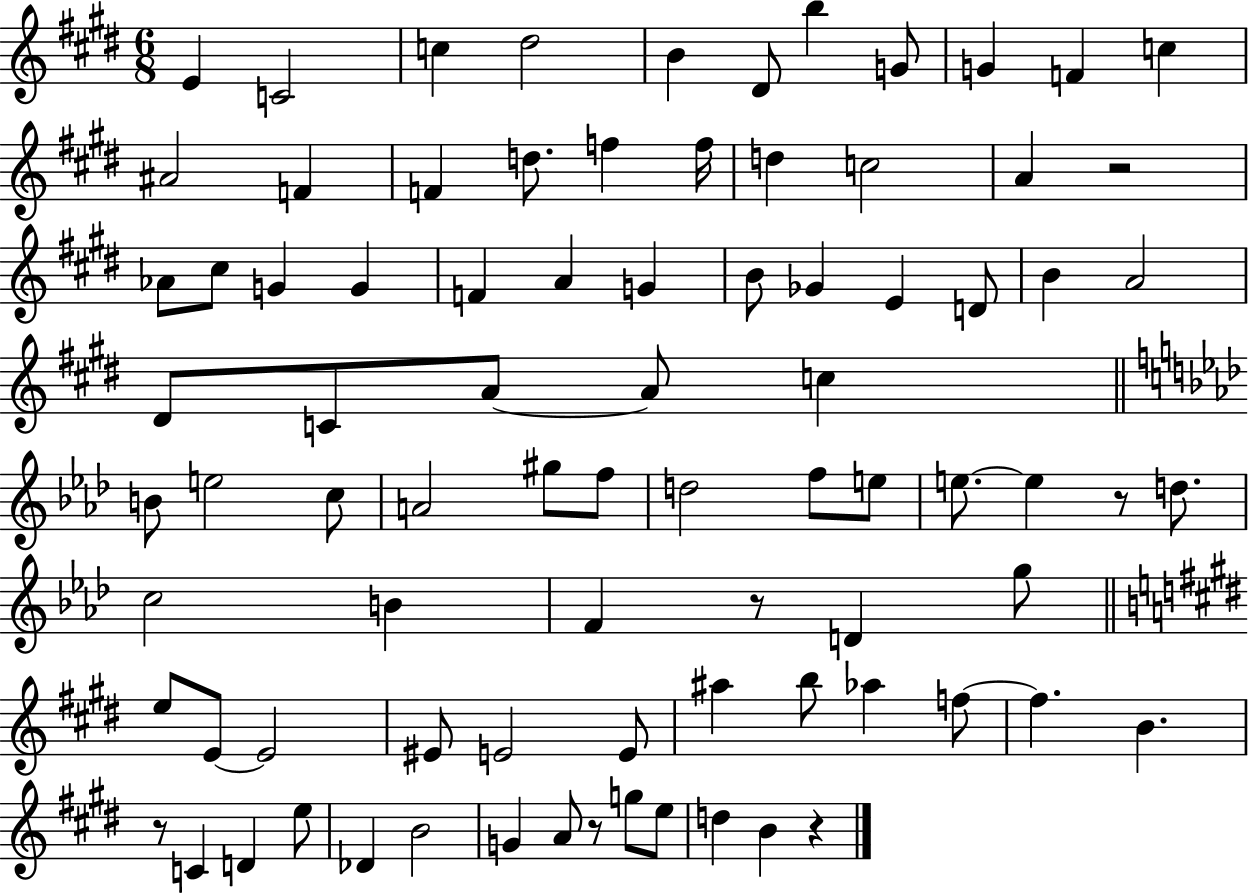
X:1
T:
M:6/8
L:1/8
K:E
E2 =C4 | =c2 d4 | B2 D b2 =G | =G2 =F2 =c2 |
^A4 =F2 | =F2 =d3/2 =f2 =f/2 | =d2 =c4 | A2 z4 |
_A c =G2 =G2 | =F2 A2 =G2 | B _G2 E2 =D | B2 A4 |
D =C A- A =c2 ||
K:Ab
=B =e4 c | =A4 ^g f | =d4 f =e | =e3/2- =e2 z =d3/2 |
c4 =B2 | F2 z =D2 g ||
K:E
e E- E4 | ^E =E4 =E | ^a2 b _a2 =f- | =f3 B3 |
z =C2 =D2 e | _D2 B4 | =G2 A z =g e | =d2 B2 z2 |]